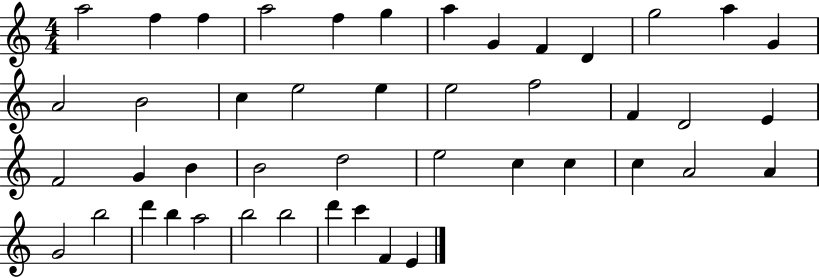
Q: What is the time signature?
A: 4/4